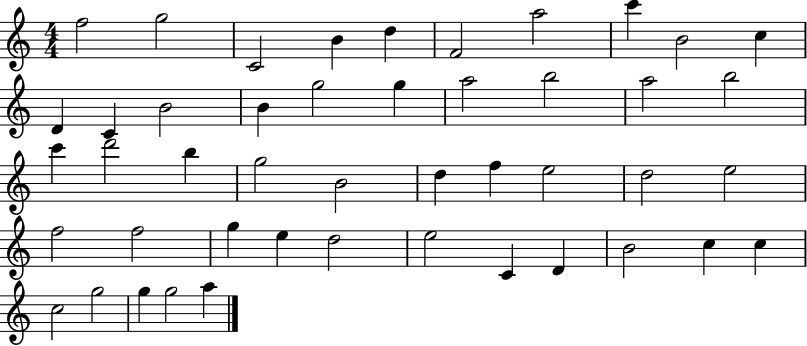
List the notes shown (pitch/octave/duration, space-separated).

F5/h G5/h C4/h B4/q D5/q F4/h A5/h C6/q B4/h C5/q D4/q C4/q B4/h B4/q G5/h G5/q A5/h B5/h A5/h B5/h C6/q D6/h B5/q G5/h B4/h D5/q F5/q E5/h D5/h E5/h F5/h F5/h G5/q E5/q D5/h E5/h C4/q D4/q B4/h C5/q C5/q C5/h G5/h G5/q G5/h A5/q